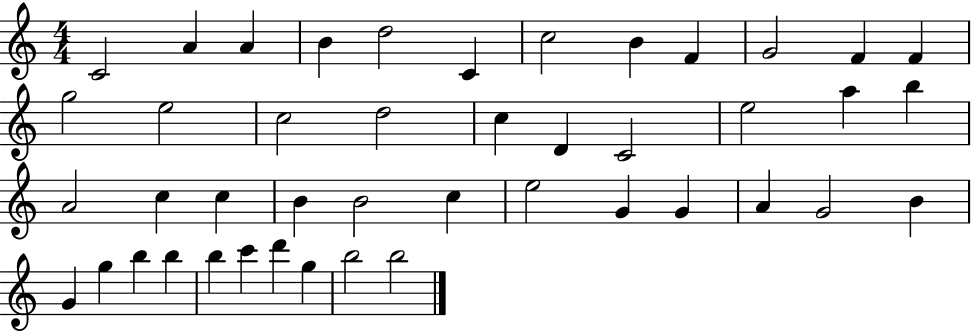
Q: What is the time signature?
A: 4/4